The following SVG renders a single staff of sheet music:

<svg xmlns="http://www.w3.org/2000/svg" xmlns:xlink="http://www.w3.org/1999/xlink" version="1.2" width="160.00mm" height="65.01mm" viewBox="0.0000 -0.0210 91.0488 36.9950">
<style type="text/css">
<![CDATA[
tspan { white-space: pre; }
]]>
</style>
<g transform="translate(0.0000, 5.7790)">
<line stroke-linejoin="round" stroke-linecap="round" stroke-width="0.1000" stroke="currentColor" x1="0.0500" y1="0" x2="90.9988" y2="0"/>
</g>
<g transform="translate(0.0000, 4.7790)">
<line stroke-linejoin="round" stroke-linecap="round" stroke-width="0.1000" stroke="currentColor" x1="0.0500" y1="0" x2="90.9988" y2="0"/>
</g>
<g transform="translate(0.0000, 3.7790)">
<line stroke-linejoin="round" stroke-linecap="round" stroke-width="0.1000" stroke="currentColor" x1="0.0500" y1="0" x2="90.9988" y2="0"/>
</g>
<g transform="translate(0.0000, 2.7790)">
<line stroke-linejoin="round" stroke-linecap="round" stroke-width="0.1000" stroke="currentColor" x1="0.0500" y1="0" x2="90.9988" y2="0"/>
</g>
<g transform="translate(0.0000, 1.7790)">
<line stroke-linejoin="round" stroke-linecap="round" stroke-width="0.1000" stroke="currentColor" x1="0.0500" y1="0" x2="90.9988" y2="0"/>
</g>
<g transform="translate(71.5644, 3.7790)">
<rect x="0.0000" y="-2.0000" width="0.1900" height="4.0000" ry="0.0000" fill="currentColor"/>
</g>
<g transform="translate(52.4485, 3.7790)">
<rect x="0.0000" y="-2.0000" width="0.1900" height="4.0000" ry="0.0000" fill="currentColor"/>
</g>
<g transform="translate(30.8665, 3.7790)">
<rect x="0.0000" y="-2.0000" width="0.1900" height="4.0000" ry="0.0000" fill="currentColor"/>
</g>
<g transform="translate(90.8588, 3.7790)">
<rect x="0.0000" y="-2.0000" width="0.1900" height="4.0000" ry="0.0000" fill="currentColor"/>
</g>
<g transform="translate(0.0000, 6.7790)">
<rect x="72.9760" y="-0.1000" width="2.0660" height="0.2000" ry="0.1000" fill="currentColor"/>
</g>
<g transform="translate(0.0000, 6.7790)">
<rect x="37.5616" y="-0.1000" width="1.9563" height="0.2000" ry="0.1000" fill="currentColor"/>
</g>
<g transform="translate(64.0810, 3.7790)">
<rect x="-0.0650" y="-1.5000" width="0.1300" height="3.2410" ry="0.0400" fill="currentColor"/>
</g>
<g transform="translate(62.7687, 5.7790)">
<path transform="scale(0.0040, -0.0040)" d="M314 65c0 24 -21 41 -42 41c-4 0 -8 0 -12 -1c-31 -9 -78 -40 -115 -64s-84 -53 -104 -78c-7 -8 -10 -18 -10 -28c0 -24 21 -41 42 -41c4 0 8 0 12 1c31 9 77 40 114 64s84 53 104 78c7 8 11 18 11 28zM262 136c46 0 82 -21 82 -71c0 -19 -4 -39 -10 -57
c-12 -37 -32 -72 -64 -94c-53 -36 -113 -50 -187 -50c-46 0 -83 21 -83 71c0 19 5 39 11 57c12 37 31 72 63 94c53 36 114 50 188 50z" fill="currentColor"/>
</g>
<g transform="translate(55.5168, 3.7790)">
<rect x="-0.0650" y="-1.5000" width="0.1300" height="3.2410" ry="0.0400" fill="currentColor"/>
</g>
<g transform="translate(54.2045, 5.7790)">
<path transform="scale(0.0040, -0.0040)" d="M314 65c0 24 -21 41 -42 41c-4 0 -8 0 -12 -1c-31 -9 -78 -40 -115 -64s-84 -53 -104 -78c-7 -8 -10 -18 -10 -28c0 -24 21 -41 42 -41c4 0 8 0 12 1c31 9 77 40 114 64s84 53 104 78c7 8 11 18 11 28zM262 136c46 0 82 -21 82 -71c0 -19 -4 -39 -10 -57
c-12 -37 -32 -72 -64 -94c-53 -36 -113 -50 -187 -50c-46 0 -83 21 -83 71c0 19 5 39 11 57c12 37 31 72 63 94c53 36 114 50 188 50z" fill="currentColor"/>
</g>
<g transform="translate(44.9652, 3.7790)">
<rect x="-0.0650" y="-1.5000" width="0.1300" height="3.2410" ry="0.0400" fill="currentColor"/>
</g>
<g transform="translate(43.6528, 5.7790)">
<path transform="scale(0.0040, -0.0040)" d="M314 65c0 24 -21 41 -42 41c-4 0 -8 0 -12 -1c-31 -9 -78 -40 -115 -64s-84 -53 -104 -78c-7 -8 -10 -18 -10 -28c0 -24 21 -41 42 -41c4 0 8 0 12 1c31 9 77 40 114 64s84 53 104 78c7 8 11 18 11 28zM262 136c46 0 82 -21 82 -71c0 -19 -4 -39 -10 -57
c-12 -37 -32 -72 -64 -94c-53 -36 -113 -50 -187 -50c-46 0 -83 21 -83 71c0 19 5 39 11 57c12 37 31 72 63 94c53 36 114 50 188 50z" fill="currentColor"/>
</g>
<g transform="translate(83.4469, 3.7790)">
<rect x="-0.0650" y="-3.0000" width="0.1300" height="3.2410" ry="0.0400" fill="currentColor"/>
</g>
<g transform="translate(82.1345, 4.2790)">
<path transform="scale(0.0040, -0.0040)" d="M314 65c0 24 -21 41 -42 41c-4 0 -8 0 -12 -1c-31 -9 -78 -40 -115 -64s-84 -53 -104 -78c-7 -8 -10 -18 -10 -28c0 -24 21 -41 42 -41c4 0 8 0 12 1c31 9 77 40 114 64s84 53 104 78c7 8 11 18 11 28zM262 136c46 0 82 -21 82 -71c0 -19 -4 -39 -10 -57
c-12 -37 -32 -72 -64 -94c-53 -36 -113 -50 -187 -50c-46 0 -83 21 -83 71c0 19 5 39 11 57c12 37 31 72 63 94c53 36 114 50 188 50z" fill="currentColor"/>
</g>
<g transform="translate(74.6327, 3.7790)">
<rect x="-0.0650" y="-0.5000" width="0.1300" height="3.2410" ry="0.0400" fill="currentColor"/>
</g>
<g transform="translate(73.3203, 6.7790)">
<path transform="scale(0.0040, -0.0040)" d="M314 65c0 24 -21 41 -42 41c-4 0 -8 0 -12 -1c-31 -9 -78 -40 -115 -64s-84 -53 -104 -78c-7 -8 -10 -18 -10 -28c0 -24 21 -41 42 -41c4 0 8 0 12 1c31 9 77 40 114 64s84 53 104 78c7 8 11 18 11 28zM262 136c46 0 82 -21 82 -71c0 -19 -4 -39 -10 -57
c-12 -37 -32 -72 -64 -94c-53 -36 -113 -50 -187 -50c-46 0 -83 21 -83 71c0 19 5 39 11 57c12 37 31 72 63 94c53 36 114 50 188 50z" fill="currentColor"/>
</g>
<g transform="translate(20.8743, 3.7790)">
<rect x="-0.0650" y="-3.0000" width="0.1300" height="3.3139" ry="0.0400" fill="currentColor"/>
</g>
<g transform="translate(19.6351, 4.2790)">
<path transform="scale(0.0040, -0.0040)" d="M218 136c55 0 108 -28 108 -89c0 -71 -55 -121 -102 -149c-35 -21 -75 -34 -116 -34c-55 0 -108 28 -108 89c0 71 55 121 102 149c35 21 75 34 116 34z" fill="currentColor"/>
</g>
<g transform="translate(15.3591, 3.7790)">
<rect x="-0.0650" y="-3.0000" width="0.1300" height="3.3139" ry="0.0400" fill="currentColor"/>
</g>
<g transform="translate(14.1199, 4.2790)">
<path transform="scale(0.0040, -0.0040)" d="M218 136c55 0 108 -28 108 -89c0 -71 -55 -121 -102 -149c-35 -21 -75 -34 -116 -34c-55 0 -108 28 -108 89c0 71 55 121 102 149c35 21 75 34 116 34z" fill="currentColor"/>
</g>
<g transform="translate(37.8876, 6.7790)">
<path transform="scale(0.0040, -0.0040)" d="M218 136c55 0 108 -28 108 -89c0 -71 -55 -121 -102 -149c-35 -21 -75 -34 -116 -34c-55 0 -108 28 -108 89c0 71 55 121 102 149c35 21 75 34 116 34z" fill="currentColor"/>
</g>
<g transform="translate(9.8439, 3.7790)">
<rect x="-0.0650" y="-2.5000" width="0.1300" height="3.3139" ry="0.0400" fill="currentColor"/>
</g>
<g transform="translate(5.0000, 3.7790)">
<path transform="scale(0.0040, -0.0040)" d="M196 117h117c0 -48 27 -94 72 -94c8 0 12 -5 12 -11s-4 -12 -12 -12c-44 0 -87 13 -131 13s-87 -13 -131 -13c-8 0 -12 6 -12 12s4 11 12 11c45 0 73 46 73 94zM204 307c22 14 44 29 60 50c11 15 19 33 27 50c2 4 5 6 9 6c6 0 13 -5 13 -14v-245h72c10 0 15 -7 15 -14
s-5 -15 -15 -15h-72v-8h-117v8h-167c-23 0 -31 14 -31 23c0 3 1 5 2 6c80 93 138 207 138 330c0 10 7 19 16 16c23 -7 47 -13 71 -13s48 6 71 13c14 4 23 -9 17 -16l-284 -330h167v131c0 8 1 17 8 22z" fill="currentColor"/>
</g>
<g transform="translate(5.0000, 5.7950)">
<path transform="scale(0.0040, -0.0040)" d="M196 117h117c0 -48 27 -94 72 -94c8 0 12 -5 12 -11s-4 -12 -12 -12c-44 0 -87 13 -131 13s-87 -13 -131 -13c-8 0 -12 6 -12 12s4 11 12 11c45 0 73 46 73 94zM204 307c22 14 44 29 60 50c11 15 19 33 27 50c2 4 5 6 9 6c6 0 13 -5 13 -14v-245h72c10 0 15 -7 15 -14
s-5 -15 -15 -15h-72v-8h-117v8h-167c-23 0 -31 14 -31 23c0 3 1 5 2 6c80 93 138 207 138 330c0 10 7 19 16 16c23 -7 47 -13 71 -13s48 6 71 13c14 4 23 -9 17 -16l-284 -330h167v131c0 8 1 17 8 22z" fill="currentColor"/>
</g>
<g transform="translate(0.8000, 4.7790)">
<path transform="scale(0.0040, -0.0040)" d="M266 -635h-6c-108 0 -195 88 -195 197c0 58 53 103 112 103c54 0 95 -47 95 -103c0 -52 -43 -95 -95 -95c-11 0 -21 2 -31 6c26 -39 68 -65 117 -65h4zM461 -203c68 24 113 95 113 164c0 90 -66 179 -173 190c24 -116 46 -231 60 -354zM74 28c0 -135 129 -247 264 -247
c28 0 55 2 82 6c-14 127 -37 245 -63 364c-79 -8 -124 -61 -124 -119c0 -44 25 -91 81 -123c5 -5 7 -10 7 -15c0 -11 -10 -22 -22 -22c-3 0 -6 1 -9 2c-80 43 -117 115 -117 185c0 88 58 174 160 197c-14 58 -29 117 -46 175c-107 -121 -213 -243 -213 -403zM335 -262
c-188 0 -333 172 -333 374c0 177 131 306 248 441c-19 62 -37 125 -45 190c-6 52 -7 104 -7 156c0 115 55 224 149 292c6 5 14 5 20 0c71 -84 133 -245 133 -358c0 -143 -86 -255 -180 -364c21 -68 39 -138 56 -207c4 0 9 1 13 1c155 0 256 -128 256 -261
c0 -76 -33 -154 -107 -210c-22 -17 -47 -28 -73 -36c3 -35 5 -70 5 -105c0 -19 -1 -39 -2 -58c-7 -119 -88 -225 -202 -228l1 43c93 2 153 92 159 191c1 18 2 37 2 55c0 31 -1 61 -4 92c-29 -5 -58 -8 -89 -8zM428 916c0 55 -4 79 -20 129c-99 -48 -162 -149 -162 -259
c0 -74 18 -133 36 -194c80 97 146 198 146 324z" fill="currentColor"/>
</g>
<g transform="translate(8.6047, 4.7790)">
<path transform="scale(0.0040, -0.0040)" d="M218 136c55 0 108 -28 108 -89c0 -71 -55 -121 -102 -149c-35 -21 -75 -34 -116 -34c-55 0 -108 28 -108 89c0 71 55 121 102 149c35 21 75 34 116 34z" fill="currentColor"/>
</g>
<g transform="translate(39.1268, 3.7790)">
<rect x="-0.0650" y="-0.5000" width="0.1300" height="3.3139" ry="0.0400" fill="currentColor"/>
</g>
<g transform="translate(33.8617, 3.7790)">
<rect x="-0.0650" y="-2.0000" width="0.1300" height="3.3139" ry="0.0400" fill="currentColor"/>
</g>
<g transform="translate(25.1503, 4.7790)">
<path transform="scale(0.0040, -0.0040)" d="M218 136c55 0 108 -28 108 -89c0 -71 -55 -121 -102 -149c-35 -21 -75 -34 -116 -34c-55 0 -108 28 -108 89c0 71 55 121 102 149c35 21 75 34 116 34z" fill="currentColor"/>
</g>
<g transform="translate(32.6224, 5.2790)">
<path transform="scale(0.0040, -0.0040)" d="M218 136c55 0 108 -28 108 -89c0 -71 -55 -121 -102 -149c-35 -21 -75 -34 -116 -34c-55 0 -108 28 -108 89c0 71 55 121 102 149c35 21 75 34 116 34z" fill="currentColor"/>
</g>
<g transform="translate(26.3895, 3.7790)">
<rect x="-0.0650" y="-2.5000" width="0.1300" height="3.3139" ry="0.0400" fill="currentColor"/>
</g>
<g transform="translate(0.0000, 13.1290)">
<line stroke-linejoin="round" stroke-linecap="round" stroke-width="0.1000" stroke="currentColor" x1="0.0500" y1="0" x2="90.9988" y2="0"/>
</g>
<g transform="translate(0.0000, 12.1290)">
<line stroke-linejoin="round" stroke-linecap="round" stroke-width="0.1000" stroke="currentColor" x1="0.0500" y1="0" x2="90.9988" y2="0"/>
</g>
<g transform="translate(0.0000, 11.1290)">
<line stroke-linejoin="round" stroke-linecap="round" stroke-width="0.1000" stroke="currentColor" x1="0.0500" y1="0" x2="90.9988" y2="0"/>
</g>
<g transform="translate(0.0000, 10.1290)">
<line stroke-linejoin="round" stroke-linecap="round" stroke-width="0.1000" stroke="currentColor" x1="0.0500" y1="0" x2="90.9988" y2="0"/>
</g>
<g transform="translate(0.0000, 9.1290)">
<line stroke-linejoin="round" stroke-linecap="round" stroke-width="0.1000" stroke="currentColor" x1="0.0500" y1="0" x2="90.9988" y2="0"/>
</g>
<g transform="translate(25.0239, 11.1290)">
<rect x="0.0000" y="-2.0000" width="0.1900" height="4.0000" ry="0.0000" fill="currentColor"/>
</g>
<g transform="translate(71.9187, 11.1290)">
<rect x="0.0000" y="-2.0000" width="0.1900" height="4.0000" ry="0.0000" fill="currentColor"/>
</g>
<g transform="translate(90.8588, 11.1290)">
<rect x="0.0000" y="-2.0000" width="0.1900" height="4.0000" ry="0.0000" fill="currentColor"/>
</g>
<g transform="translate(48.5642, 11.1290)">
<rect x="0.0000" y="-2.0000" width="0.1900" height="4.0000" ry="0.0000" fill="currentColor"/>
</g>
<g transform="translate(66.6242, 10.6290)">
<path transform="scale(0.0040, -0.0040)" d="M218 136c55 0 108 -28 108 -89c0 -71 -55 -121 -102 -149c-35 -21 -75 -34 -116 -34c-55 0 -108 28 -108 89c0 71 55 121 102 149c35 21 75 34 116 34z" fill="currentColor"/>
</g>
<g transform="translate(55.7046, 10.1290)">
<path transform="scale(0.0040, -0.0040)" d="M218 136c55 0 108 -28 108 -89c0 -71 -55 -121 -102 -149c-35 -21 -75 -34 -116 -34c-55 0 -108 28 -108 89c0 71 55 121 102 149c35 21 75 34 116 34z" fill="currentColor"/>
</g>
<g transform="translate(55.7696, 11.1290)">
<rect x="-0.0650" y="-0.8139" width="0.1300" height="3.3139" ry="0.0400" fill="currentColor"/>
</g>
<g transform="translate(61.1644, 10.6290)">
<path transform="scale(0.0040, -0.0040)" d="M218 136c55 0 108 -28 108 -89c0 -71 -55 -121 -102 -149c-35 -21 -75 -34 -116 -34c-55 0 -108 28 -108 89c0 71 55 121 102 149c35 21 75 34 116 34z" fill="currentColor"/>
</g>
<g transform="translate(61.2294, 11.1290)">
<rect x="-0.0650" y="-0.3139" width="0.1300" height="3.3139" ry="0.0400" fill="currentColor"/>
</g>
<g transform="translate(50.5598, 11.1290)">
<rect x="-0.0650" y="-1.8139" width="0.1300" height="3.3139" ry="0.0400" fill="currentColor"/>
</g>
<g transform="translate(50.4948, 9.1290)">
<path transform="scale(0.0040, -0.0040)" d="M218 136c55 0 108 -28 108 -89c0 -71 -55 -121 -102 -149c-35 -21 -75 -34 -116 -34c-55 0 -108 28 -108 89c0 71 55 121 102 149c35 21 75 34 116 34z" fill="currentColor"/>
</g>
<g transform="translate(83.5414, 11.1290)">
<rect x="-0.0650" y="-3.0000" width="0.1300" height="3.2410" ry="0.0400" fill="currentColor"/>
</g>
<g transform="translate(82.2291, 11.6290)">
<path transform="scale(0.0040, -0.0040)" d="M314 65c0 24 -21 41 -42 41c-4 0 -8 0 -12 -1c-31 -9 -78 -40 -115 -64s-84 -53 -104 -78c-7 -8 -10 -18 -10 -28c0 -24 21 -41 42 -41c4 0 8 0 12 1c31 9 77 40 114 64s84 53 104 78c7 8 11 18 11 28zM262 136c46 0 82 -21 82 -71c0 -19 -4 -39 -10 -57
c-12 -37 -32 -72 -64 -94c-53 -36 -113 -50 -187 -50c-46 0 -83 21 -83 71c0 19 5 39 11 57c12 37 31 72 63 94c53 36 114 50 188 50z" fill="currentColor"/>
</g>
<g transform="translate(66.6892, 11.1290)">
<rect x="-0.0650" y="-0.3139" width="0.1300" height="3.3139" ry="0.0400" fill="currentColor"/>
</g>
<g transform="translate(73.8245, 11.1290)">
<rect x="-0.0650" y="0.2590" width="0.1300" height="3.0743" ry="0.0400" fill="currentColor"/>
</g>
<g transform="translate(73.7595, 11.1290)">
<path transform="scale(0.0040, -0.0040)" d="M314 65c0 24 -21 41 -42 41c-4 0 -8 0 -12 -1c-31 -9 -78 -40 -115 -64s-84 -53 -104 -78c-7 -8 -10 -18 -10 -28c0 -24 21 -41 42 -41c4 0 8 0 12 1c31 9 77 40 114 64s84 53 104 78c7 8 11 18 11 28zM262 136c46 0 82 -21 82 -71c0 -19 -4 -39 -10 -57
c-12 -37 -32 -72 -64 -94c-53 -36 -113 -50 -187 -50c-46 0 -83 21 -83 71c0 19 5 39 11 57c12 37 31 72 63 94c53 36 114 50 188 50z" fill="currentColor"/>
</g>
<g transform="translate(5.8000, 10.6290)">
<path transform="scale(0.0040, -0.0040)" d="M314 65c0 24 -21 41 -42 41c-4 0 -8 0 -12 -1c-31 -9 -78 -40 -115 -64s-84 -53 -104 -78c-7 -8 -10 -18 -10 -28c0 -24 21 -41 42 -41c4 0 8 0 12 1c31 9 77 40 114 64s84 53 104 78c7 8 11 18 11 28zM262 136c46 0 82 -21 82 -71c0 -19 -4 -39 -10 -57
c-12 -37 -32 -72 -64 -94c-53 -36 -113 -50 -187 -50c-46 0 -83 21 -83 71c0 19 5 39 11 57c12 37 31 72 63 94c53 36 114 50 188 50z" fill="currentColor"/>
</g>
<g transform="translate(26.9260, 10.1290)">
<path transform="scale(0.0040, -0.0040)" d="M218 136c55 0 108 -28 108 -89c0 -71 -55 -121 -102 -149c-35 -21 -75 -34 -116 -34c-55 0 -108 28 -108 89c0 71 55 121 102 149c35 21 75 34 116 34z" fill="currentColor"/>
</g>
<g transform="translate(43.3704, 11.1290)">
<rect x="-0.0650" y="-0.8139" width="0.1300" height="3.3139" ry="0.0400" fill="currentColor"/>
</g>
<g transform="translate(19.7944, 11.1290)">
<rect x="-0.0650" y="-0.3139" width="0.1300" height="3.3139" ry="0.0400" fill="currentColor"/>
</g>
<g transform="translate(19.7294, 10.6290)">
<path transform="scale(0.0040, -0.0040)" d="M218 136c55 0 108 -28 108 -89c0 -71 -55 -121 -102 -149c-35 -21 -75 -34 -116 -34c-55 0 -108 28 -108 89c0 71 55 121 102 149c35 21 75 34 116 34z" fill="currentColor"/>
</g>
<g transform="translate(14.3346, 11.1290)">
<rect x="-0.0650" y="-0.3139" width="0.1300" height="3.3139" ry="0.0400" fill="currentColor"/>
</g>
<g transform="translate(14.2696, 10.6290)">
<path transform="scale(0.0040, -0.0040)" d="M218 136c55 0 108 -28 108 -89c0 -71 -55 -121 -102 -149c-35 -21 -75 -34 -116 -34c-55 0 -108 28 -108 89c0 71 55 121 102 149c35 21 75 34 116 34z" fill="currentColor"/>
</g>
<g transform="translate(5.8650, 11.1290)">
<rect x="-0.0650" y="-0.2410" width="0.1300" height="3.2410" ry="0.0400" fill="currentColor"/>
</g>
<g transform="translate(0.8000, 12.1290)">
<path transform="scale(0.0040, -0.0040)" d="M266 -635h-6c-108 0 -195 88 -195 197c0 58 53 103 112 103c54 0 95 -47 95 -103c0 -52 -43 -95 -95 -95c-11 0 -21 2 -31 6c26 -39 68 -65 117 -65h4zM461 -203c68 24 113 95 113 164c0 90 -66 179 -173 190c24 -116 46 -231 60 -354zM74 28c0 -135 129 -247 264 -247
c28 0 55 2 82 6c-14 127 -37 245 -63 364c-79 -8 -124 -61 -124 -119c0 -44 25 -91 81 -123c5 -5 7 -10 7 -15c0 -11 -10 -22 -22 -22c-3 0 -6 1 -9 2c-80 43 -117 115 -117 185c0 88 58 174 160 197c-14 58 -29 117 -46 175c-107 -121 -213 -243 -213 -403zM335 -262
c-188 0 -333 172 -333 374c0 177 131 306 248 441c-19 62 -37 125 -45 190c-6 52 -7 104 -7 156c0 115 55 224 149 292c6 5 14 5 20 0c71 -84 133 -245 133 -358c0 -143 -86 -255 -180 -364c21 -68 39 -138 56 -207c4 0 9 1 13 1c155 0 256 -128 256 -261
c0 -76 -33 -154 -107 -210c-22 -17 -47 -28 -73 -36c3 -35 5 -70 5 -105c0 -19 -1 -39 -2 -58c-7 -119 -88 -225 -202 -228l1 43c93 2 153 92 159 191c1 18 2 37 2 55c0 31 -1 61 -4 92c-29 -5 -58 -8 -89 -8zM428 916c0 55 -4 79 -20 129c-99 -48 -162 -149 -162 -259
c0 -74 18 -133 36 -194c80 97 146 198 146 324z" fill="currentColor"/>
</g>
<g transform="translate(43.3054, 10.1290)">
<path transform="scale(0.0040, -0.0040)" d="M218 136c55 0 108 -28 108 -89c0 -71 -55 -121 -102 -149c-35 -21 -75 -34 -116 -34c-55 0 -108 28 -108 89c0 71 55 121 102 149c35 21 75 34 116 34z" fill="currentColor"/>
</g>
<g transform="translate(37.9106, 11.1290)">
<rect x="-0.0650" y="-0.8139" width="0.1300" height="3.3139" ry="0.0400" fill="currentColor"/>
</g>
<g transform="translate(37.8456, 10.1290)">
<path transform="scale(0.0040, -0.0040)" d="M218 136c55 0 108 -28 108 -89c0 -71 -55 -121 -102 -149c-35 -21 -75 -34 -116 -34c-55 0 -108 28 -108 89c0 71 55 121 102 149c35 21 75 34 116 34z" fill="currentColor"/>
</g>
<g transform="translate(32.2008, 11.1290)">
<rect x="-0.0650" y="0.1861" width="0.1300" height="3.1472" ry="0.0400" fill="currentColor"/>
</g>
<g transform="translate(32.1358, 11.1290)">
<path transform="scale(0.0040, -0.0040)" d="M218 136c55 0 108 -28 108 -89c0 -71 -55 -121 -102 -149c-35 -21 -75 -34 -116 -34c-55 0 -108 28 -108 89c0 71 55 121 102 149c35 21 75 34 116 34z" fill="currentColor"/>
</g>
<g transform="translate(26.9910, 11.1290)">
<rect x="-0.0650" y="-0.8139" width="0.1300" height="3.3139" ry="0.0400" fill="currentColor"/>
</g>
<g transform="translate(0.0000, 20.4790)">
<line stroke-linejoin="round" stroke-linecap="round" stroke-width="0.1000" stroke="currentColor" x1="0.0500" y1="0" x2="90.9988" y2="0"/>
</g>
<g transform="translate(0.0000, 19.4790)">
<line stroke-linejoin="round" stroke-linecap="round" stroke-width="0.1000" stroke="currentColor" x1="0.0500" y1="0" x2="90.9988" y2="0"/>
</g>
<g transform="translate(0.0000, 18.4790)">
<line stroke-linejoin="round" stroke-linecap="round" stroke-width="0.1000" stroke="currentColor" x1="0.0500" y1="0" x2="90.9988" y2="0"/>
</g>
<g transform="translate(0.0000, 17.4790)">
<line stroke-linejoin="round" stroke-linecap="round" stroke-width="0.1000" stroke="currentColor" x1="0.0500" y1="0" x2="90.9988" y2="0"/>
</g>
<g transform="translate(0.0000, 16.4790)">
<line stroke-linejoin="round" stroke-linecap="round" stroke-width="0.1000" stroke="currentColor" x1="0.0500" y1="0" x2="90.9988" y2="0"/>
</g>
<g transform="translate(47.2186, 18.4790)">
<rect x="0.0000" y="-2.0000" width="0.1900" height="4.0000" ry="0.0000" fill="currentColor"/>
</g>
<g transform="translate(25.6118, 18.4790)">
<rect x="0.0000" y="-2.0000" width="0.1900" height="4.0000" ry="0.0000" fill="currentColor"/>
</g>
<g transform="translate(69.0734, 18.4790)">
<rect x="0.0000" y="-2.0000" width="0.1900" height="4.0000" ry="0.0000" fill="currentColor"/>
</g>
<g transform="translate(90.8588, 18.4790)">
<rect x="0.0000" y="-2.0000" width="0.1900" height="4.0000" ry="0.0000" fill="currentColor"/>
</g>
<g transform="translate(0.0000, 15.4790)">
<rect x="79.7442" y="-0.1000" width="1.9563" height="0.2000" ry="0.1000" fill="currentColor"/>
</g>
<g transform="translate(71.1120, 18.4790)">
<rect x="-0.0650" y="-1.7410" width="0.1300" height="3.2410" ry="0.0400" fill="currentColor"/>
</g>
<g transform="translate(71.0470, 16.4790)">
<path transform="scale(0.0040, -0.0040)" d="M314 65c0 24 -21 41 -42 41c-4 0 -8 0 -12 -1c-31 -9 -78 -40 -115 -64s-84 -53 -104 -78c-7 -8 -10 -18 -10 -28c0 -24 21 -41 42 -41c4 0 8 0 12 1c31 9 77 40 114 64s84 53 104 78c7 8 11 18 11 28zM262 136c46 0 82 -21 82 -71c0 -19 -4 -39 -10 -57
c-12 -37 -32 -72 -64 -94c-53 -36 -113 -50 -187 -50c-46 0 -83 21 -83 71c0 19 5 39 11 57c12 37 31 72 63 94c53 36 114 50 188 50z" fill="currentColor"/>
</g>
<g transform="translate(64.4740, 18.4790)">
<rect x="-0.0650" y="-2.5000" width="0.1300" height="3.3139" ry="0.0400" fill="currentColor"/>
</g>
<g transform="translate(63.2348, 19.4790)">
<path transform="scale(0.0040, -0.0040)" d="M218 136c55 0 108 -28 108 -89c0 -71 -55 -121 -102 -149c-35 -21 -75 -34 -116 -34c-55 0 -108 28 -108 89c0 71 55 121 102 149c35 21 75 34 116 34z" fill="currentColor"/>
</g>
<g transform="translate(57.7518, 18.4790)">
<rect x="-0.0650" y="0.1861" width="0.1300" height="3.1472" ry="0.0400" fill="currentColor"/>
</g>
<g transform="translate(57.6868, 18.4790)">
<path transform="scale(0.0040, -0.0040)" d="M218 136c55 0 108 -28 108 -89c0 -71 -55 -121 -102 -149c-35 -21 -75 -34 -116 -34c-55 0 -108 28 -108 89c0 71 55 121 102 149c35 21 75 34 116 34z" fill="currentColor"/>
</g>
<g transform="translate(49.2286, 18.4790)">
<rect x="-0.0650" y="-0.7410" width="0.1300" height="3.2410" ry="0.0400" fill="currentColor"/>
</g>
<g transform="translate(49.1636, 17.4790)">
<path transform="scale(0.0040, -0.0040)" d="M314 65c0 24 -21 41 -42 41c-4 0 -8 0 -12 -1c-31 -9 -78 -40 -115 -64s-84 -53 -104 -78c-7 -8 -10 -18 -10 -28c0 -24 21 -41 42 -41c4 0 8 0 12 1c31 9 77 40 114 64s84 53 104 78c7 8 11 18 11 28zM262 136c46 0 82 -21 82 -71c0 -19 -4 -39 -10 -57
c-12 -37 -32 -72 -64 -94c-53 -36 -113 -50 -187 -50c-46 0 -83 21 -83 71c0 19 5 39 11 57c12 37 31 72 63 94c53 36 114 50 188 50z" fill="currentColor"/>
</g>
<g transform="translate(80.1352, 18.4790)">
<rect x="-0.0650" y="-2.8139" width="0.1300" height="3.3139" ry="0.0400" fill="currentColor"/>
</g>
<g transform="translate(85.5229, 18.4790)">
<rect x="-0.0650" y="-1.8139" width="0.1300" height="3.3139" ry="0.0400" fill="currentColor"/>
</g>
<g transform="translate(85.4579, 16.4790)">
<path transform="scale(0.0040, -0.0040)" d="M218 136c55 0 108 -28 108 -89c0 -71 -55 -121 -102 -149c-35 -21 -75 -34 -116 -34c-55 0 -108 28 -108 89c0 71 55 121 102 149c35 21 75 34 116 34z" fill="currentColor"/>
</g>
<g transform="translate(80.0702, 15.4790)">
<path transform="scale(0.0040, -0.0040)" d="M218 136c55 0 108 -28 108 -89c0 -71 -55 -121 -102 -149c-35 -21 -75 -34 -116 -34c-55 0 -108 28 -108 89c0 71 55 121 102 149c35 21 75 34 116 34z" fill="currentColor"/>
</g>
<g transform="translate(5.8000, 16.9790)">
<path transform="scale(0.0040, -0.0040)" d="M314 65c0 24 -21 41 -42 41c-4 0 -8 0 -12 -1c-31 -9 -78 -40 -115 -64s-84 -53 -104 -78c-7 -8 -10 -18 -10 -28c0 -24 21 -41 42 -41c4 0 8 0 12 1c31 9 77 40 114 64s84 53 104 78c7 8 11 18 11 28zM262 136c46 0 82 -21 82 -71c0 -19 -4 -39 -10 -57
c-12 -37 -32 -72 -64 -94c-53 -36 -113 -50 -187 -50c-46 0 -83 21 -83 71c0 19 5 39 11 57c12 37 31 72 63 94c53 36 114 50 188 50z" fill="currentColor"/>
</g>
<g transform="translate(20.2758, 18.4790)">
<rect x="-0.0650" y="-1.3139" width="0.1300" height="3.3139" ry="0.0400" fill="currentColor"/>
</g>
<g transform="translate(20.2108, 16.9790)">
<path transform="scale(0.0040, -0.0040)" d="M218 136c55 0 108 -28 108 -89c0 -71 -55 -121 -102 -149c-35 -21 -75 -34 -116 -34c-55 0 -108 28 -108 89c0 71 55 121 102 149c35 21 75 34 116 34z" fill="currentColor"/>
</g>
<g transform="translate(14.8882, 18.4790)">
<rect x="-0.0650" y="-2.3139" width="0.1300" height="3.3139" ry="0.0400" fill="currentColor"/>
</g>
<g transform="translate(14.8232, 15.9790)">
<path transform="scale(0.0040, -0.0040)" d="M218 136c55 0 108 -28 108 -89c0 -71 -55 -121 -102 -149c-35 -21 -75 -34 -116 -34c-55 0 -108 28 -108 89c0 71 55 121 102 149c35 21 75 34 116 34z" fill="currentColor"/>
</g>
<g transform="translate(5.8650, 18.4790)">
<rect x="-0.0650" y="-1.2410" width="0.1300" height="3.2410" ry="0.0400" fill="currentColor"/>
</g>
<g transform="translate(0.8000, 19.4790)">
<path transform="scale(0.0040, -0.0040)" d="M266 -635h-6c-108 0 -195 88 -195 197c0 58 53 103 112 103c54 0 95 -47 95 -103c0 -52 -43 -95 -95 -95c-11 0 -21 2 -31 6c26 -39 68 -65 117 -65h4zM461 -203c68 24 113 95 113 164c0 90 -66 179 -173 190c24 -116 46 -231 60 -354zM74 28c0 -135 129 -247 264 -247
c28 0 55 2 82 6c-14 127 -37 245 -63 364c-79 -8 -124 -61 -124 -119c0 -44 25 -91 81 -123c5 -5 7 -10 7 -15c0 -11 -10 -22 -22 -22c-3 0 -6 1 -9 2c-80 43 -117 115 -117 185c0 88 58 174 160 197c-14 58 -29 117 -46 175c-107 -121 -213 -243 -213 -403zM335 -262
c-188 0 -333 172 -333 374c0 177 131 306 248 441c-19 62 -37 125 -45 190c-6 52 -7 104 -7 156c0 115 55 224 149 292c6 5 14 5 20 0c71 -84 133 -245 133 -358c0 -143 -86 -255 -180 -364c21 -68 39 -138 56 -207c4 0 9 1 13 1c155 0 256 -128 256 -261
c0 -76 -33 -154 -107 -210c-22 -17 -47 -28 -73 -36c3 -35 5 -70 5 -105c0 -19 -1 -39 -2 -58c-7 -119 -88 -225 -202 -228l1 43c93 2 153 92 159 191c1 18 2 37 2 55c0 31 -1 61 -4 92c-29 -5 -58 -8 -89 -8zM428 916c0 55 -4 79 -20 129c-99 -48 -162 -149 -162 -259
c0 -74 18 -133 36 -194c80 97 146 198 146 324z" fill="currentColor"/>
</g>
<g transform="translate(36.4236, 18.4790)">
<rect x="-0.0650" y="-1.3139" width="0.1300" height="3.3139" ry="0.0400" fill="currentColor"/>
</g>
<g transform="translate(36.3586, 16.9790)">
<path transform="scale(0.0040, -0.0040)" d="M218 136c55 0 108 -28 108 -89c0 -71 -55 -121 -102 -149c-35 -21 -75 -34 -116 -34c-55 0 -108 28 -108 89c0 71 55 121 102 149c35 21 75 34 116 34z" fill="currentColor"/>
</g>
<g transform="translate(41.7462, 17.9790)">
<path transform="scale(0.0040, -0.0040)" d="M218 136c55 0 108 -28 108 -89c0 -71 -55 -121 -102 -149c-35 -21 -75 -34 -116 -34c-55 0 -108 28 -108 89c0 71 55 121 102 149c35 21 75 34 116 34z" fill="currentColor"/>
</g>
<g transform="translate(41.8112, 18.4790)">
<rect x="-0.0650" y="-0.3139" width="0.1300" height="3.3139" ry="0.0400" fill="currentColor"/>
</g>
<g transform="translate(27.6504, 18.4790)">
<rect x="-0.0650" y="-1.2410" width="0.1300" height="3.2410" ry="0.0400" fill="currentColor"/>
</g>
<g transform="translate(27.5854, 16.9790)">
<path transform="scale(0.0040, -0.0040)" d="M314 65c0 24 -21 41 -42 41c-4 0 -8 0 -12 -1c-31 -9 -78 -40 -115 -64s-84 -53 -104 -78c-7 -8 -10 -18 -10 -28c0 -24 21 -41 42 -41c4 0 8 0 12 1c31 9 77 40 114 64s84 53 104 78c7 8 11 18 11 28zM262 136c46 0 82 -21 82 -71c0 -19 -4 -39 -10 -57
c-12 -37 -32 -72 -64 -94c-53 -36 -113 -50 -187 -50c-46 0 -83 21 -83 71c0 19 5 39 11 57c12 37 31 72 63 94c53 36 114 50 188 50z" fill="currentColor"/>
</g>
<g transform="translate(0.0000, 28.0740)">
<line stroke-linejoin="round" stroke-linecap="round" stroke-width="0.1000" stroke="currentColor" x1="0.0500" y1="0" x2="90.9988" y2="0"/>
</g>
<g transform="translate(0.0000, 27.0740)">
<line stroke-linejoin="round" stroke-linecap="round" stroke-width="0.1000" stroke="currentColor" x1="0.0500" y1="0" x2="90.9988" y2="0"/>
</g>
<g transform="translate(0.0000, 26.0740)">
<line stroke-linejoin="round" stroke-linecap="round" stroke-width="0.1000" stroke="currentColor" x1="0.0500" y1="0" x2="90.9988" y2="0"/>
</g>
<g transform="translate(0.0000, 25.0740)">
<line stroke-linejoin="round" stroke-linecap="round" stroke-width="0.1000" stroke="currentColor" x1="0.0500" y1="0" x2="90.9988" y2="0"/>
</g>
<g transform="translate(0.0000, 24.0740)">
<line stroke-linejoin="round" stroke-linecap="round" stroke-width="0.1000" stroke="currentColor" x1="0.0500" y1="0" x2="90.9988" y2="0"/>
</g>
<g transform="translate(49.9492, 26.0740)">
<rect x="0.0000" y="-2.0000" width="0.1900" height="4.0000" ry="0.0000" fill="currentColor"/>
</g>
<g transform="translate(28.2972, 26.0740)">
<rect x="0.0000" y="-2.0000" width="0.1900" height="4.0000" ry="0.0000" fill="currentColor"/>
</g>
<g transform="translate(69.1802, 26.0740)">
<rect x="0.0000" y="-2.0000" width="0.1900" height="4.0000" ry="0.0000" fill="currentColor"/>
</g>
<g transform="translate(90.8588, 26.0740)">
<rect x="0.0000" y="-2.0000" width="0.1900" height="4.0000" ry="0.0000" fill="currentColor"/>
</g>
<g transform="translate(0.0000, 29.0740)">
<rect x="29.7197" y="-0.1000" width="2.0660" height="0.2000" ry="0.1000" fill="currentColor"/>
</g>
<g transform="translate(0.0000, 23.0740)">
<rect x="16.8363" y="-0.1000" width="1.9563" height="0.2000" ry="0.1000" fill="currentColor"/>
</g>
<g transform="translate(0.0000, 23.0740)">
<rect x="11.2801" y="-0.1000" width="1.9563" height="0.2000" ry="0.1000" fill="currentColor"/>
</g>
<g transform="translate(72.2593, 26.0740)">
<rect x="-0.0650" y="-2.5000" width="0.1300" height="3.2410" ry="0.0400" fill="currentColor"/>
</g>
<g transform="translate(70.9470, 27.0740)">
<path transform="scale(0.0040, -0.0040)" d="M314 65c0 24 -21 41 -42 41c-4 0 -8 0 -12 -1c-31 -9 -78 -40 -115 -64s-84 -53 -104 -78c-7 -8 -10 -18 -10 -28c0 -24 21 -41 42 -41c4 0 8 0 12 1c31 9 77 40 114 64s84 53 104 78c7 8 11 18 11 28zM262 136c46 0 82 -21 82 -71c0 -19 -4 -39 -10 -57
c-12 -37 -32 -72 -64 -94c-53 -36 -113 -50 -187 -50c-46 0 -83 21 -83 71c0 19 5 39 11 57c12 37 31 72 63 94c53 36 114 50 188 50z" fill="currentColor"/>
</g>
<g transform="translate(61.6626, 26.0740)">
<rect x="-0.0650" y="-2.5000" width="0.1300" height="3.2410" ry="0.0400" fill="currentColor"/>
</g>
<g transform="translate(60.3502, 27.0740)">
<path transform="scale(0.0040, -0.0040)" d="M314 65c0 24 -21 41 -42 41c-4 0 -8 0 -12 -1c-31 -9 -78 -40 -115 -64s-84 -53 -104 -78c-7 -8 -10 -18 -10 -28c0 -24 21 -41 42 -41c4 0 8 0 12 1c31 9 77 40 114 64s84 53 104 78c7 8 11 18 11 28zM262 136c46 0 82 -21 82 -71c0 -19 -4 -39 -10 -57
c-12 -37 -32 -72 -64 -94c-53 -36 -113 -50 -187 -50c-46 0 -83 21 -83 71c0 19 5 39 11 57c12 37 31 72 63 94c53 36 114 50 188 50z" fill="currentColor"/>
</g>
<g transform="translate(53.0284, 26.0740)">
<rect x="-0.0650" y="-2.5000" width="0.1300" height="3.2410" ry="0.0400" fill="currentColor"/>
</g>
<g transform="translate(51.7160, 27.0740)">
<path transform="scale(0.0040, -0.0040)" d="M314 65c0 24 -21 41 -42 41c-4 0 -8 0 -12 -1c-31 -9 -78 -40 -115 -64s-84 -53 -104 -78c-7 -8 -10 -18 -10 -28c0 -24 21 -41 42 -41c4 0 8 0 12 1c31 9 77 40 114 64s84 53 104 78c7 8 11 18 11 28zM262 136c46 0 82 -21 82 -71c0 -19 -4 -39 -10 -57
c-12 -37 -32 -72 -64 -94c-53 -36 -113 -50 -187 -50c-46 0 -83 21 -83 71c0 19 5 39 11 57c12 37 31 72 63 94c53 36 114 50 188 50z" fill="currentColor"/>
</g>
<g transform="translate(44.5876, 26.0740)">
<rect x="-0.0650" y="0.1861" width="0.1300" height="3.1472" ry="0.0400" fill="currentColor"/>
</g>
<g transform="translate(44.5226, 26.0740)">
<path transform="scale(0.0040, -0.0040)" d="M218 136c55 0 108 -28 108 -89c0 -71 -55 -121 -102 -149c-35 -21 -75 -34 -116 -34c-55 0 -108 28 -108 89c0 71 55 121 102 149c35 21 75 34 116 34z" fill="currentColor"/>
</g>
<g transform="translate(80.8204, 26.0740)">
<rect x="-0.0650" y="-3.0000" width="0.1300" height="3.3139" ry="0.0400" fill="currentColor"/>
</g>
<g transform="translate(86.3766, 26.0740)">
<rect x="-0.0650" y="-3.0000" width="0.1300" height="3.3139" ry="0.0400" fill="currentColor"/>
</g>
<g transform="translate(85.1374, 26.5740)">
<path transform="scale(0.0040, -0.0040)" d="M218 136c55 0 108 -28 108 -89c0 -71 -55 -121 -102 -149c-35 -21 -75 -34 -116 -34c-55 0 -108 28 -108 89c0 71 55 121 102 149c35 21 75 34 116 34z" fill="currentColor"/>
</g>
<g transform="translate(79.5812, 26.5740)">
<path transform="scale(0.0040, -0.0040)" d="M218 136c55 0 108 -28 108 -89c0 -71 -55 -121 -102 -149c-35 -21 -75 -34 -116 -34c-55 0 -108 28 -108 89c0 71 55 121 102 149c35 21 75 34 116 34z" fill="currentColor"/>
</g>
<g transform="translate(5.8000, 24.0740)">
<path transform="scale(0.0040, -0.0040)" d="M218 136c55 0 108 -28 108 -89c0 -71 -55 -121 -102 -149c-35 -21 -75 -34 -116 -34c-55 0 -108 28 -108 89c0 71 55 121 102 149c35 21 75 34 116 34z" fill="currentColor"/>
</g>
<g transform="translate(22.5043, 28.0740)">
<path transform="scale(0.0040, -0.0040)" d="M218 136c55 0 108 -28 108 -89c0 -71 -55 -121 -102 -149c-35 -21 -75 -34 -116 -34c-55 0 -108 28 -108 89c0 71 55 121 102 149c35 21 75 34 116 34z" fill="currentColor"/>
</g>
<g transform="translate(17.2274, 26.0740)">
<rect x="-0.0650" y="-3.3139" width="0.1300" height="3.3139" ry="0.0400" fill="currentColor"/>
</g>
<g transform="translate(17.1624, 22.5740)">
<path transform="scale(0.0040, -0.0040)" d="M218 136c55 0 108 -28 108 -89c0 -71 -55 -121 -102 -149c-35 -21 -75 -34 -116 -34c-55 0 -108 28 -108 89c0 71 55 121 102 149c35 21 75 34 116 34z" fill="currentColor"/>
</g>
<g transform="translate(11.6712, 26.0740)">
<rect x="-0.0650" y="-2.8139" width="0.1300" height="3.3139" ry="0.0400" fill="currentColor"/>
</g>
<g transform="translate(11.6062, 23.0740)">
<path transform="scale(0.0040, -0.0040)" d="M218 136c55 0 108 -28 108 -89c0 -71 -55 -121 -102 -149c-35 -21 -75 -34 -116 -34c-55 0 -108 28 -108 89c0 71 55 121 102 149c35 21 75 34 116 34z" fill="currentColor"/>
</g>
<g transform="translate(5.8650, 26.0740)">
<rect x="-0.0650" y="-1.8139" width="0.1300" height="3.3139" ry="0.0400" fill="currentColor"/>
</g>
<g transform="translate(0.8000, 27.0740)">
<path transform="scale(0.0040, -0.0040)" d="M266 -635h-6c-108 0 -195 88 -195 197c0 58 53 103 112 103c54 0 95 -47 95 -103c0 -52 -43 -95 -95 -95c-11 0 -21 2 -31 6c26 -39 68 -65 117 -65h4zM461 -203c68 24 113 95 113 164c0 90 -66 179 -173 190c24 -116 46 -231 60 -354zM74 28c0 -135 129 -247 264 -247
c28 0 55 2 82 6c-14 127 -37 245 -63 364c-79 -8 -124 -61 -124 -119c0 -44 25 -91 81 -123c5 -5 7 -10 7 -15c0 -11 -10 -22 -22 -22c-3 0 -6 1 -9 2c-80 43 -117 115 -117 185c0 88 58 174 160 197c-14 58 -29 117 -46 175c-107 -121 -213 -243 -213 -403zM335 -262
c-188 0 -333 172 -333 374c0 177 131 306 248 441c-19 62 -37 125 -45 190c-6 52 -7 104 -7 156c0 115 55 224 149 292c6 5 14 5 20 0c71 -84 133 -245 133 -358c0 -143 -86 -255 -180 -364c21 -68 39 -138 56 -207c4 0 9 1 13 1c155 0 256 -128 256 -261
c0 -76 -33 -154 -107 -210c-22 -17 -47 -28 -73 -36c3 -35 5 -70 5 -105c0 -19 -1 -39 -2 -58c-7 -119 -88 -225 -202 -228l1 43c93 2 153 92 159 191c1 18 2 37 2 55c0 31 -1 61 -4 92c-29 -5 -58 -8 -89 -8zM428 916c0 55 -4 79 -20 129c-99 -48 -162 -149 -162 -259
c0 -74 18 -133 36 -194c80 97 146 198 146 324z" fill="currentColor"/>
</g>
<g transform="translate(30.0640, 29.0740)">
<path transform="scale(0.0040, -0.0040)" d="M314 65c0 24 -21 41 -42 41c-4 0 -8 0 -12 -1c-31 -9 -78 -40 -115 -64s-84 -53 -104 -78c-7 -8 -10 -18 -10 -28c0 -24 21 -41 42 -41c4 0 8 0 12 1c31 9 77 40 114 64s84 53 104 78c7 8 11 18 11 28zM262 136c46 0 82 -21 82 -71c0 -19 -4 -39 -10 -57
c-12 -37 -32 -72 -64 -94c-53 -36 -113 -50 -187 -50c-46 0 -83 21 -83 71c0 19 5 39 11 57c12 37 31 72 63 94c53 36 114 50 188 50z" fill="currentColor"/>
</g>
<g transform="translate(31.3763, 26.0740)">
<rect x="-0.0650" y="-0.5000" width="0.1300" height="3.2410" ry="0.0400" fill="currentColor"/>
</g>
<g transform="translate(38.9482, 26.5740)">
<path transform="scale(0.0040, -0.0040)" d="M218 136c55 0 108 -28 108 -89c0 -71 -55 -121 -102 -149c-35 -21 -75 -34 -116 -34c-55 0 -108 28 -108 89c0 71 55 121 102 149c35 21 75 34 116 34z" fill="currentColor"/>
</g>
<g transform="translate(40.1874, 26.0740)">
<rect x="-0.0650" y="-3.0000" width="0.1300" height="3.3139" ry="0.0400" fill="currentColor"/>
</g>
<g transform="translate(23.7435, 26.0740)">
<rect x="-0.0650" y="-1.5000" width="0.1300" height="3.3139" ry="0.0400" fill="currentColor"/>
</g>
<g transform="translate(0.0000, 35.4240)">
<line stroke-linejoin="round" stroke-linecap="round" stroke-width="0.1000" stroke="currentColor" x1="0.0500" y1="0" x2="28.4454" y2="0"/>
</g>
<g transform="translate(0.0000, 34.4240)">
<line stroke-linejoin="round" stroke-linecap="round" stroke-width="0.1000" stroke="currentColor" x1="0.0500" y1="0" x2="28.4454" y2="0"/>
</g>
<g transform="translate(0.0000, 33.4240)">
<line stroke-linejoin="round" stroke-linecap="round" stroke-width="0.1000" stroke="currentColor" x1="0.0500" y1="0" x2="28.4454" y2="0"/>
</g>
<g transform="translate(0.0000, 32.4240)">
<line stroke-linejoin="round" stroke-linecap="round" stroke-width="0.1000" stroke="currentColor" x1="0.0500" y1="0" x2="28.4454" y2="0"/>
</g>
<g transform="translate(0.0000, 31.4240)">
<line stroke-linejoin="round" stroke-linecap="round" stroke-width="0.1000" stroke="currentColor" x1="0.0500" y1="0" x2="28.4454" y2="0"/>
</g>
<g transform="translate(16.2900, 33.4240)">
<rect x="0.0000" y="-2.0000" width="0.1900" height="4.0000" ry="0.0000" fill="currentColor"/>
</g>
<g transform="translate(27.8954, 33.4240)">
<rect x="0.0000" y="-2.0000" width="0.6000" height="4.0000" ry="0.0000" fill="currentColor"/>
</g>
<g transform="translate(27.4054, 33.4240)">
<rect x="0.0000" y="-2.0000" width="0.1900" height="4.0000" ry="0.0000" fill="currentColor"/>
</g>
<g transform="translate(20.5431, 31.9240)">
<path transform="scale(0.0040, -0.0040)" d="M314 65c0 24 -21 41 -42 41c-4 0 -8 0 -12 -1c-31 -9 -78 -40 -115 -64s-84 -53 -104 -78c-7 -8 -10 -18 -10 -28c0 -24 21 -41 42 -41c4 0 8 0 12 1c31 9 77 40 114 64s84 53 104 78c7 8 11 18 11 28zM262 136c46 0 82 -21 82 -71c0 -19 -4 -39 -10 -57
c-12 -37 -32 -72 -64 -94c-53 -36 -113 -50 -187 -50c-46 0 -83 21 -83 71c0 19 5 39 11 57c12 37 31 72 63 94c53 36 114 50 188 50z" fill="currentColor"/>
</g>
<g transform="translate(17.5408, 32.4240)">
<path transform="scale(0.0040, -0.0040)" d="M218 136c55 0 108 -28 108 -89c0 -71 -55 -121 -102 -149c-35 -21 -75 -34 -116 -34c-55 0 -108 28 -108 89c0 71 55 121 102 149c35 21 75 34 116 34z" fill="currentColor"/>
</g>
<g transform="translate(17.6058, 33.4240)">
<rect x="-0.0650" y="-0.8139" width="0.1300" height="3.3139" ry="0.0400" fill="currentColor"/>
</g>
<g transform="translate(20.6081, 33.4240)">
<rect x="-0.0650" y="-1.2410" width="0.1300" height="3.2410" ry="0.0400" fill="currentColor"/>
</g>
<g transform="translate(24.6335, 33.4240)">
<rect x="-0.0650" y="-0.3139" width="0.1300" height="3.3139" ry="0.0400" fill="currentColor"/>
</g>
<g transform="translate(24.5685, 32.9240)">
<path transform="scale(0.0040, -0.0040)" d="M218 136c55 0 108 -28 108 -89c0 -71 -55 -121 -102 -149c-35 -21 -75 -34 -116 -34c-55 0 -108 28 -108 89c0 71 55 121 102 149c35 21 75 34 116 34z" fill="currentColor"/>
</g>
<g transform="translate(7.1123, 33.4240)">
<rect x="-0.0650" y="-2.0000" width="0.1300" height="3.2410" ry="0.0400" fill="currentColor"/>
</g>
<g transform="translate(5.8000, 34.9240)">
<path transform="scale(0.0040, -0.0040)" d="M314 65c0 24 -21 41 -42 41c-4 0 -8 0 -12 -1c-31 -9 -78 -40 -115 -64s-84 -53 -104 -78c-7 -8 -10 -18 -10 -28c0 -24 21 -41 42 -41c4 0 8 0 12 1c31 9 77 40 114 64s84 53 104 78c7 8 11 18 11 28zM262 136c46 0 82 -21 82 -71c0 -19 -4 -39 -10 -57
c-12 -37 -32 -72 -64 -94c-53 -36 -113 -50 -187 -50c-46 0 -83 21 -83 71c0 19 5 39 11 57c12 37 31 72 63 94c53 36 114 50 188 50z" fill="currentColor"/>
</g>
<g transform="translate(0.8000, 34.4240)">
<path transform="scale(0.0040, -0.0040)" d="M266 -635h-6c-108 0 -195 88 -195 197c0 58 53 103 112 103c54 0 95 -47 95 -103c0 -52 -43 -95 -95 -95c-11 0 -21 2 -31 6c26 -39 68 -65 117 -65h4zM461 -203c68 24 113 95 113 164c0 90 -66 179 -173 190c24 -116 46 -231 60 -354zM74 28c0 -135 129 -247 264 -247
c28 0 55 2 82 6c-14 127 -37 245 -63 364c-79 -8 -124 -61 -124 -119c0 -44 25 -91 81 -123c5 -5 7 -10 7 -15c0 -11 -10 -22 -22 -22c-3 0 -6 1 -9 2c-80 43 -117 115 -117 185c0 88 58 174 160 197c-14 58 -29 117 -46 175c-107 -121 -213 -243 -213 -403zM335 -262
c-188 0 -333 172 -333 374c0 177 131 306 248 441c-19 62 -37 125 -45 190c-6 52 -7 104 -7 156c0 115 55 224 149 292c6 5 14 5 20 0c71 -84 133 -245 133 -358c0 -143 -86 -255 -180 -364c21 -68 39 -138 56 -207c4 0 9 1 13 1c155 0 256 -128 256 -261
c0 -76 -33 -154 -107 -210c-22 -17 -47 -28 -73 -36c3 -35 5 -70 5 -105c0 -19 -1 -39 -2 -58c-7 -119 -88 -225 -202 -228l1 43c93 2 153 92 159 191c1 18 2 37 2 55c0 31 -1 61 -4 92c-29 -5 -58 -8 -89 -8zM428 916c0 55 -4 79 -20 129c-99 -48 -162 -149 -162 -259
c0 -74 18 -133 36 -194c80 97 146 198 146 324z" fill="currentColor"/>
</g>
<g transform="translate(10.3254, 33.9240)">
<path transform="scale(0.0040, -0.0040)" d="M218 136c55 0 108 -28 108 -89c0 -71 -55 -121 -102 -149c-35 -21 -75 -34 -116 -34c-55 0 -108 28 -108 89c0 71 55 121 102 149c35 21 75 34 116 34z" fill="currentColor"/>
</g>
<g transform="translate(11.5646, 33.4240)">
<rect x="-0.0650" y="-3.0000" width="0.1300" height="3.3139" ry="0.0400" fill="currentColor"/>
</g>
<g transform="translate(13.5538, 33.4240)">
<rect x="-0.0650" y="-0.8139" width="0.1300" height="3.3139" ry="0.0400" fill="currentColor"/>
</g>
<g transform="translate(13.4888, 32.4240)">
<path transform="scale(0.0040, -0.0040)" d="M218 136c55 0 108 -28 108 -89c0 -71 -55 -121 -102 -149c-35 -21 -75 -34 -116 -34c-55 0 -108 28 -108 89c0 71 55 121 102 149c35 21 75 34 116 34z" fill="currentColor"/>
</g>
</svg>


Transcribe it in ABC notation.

X:1
T:
M:4/4
L:1/8
K:C
G2 A2 A2 G2 | F2 C2 E4 | E4 E4 | C4 A4 |
c4 c2 c2 | d2 B2 d2 d2 | f2 d2 c2 c2 | B4 A4 |
e4 g2 e2 | e4 e2 c2 | d4 B2 G2 | f4 a2 f2 |
f2 a2 b2 E2 | C4 A2 B2 | G4 G4 | G4 A2 A2 |
F4 A2 d2 | d2 e4 c2 |]